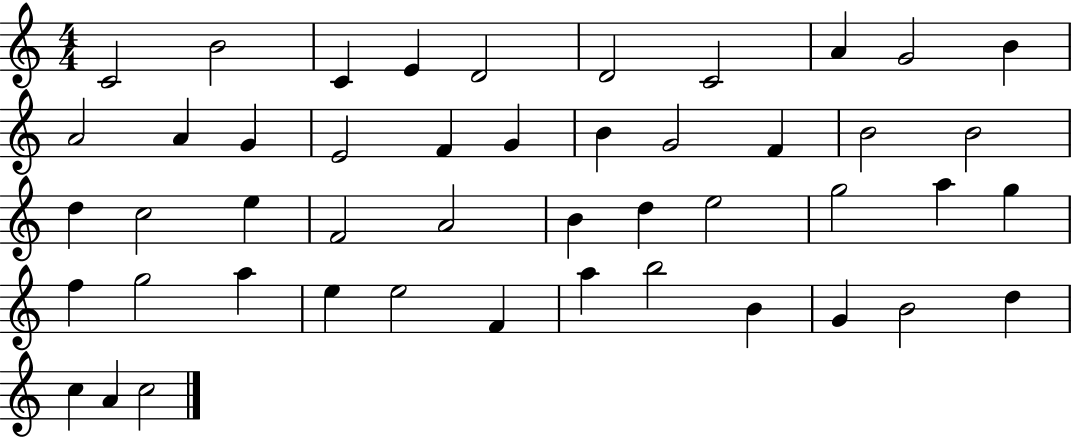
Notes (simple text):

C4/h B4/h C4/q E4/q D4/h D4/h C4/h A4/q G4/h B4/q A4/h A4/q G4/q E4/h F4/q G4/q B4/q G4/h F4/q B4/h B4/h D5/q C5/h E5/q F4/h A4/h B4/q D5/q E5/h G5/h A5/q G5/q F5/q G5/h A5/q E5/q E5/h F4/q A5/q B5/h B4/q G4/q B4/h D5/q C5/q A4/q C5/h